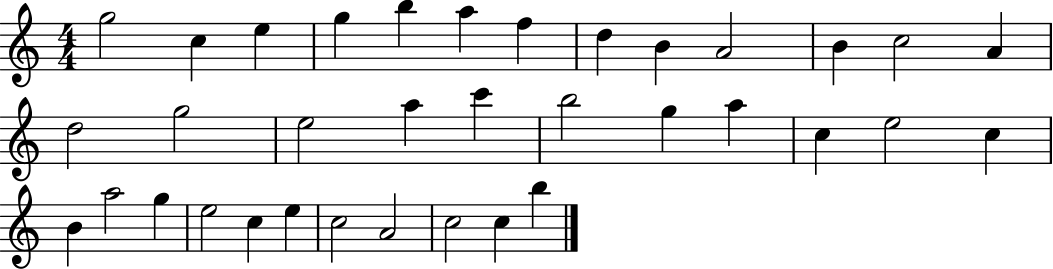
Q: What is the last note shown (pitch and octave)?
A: B5